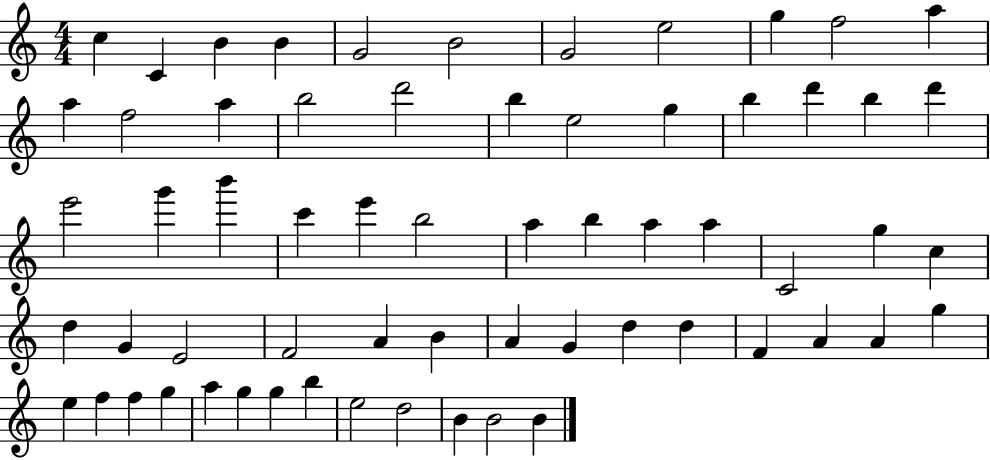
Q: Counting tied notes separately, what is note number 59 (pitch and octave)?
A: E5